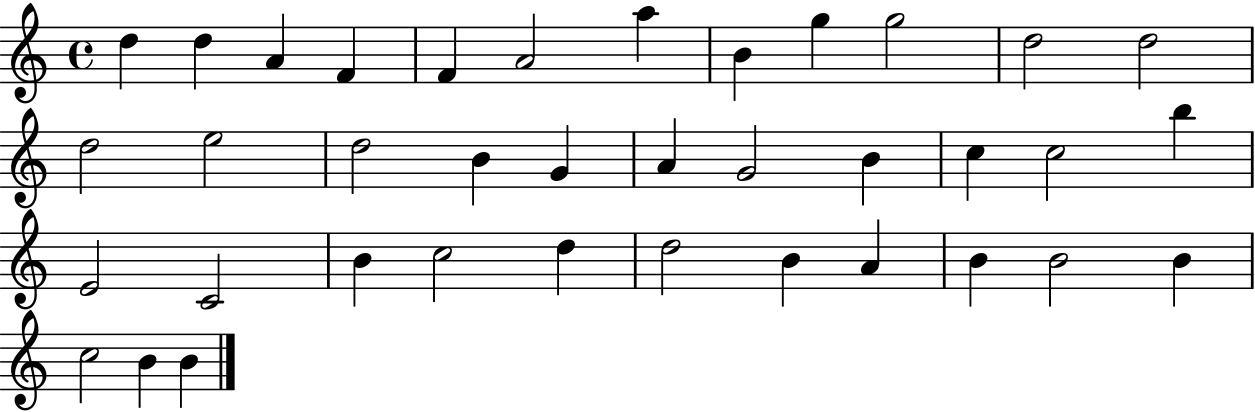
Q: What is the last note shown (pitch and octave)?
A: B4